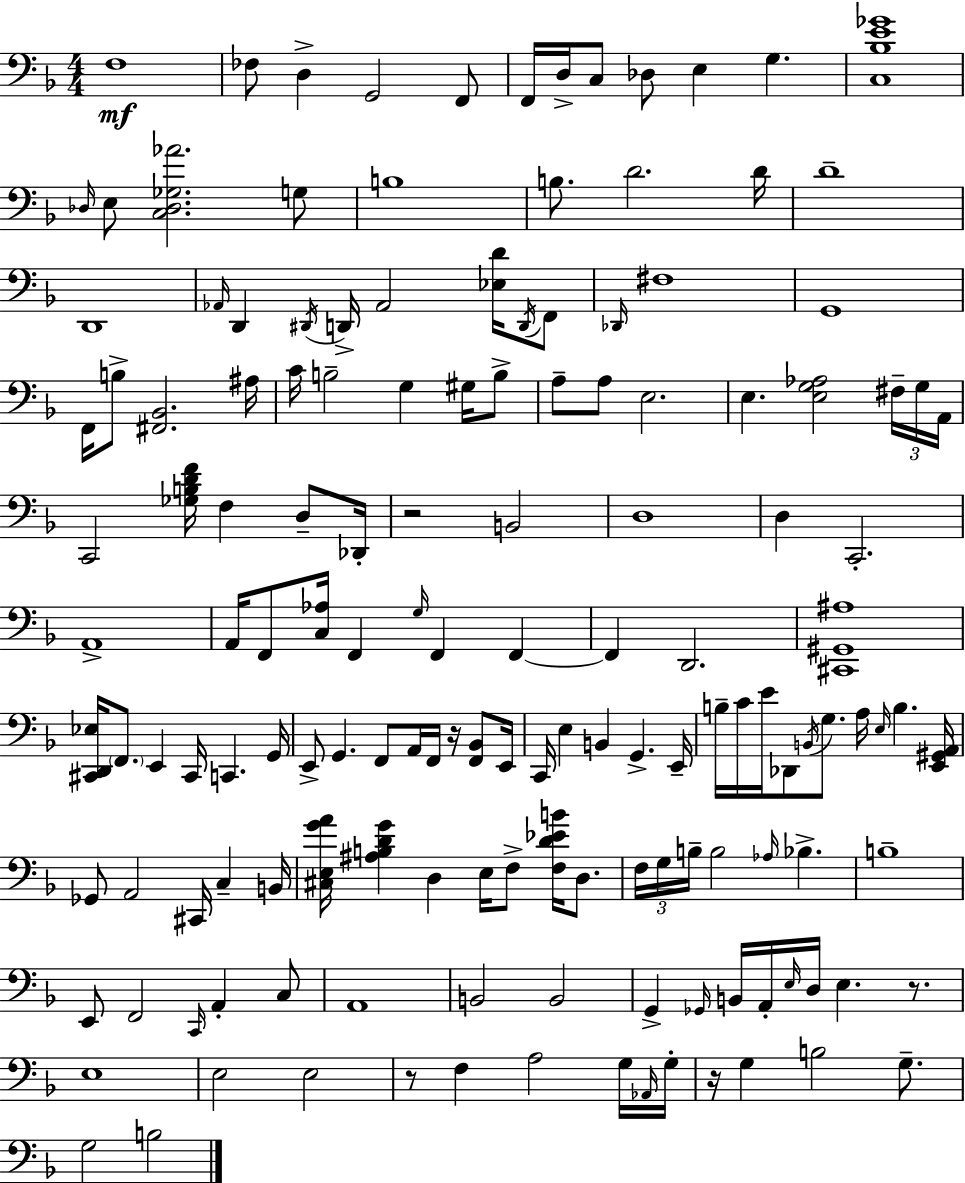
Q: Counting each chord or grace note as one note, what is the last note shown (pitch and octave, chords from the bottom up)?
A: B3